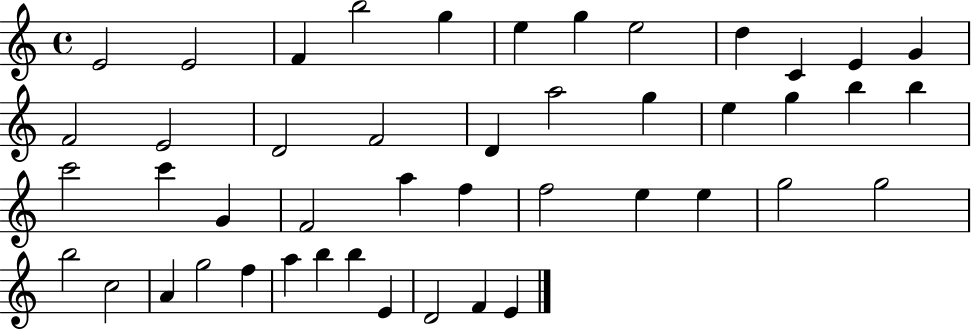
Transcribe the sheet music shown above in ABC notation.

X:1
T:
M:C
L:1/8
K:C
E4 E4 | F2 b4 g2 | e2 g2 e4 | d2 C2 E2 G2 |
F4 E4 | D4 F4 | D2 a4 g2 | e2 g2 b2 b2 |
c'4 c'2 G2 | F4 a2 f2 | f4 e2 e2 | g4 g4 |
b4 c4 | A2 g4 f2 | a2 b2 b2 E2 | D4 F2 E2 |]